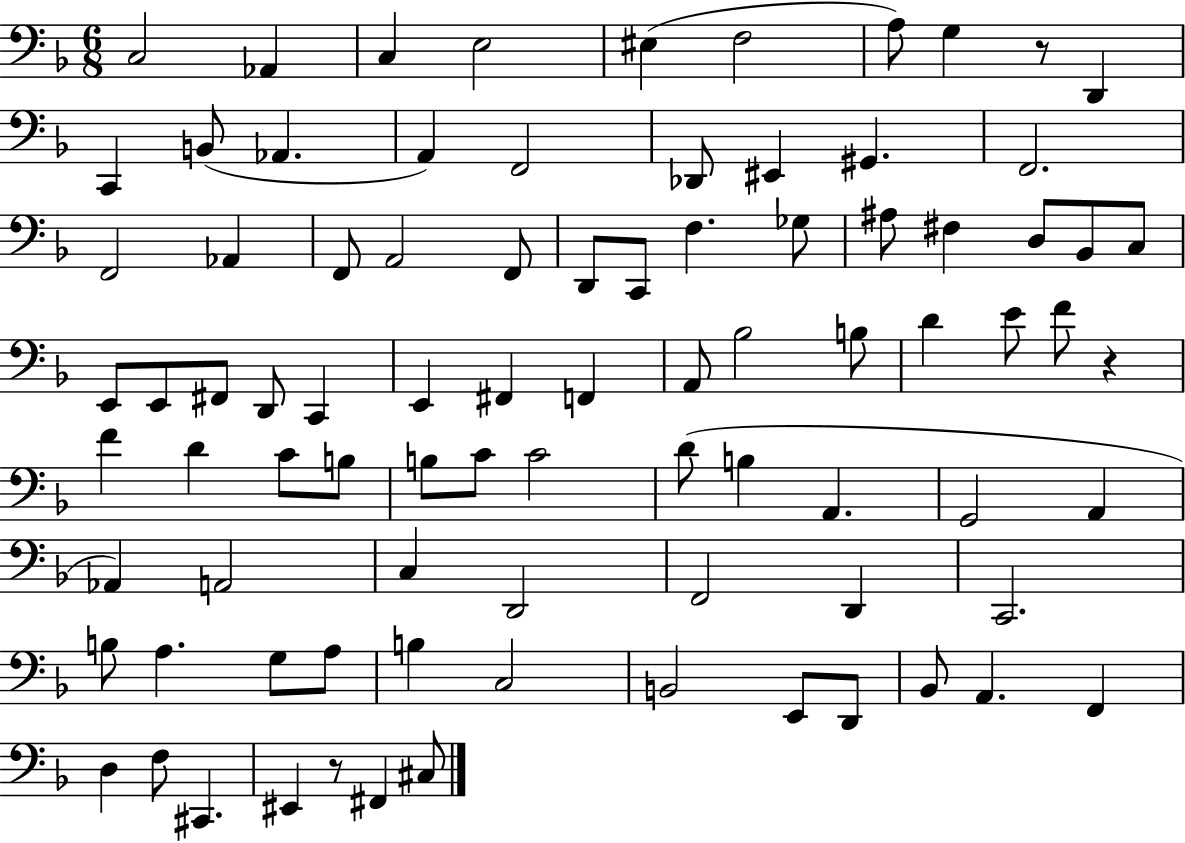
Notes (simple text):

C3/h Ab2/q C3/q E3/h E#3/q F3/h A3/e G3/q R/e D2/q C2/q B2/e Ab2/q. A2/q F2/h Db2/e E#2/q G#2/q. F2/h. F2/h Ab2/q F2/e A2/h F2/e D2/e C2/e F3/q. Gb3/e A#3/e F#3/q D3/e Bb2/e C3/e E2/e E2/e F#2/e D2/e C2/q E2/q F#2/q F2/q A2/e Bb3/h B3/e D4/q E4/e F4/e R/q F4/q D4/q C4/e B3/e B3/e C4/e C4/h D4/e B3/q A2/q. G2/h A2/q Ab2/q A2/h C3/q D2/h F2/h D2/q C2/h. B3/e A3/q. G3/e A3/e B3/q C3/h B2/h E2/e D2/e Bb2/e A2/q. F2/q D3/q F3/e C#2/q. E#2/q R/e F#2/q C#3/e